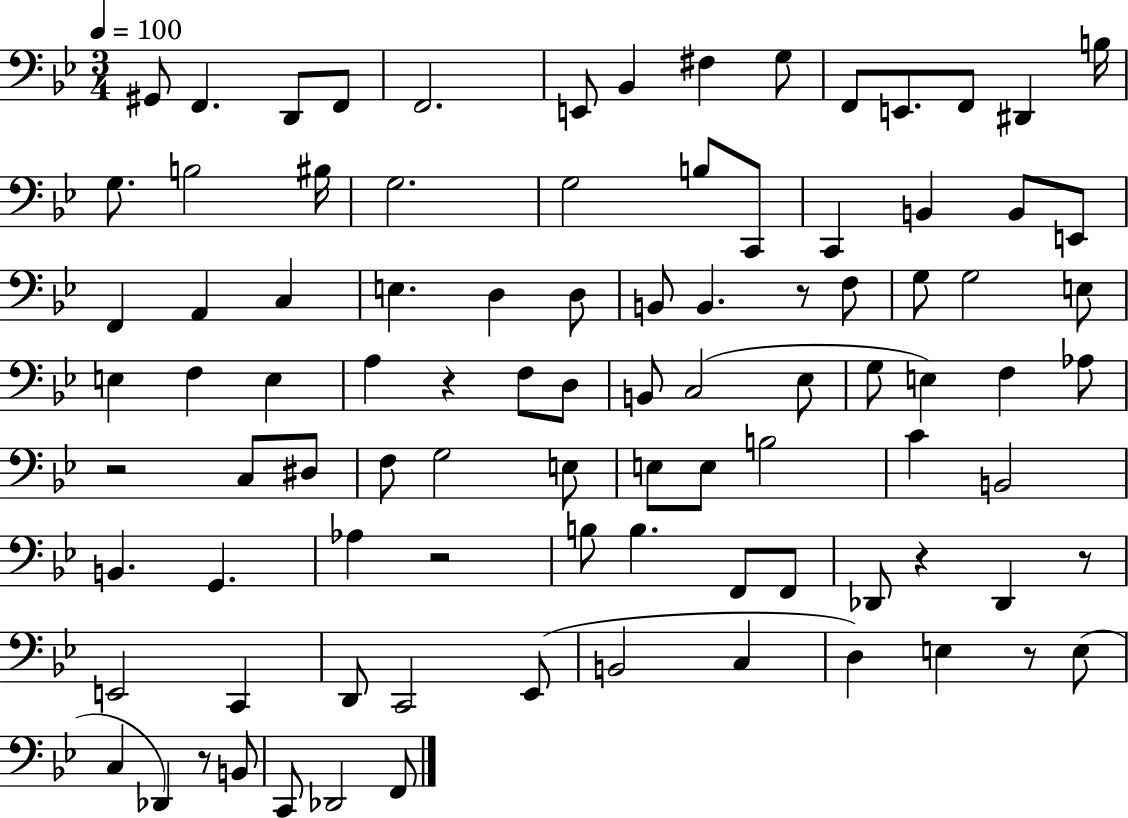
{
  \clef bass
  \numericTimeSignature
  \time 3/4
  \key bes \major
  \tempo 4 = 100
  gis,8 f,4. d,8 f,8 | f,2. | e,8 bes,4 fis4 g8 | f,8 e,8. f,8 dis,4 b16 | \break g8. b2 bis16 | g2. | g2 b8 c,8 | c,4 b,4 b,8 e,8 | \break f,4 a,4 c4 | e4. d4 d8 | b,8 b,4. r8 f8 | g8 g2 e8 | \break e4 f4 e4 | a4 r4 f8 d8 | b,8 c2( ees8 | g8 e4) f4 aes8 | \break r2 c8 dis8 | f8 g2 e8 | e8 e8 b2 | c'4 b,2 | \break b,4. g,4. | aes4 r2 | b8 b4. f,8 f,8 | des,8 r4 des,4 r8 | \break e,2 c,4 | d,8 c,2 ees,8( | b,2 c4 | d4) e4 r8 e8( | \break c4 des,4) r8 b,8 | c,8 des,2 f,8 | \bar "|."
}